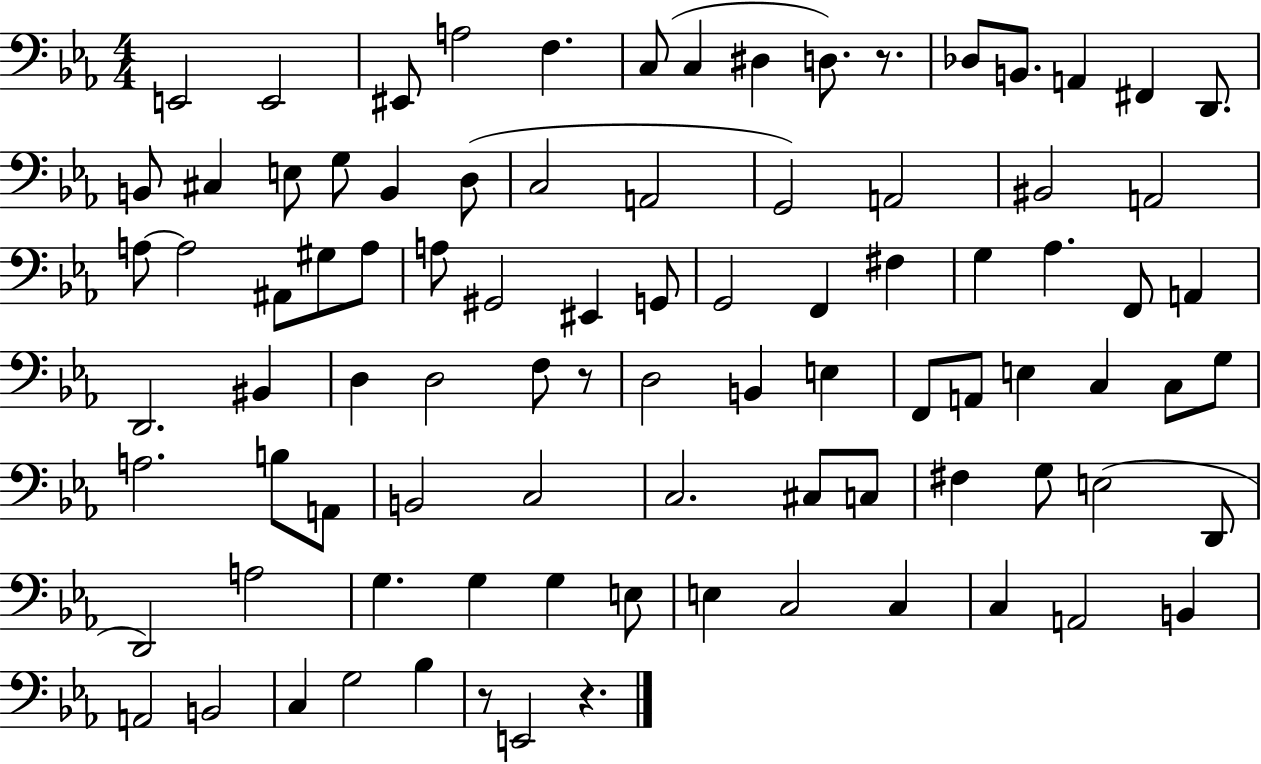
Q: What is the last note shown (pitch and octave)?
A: E2